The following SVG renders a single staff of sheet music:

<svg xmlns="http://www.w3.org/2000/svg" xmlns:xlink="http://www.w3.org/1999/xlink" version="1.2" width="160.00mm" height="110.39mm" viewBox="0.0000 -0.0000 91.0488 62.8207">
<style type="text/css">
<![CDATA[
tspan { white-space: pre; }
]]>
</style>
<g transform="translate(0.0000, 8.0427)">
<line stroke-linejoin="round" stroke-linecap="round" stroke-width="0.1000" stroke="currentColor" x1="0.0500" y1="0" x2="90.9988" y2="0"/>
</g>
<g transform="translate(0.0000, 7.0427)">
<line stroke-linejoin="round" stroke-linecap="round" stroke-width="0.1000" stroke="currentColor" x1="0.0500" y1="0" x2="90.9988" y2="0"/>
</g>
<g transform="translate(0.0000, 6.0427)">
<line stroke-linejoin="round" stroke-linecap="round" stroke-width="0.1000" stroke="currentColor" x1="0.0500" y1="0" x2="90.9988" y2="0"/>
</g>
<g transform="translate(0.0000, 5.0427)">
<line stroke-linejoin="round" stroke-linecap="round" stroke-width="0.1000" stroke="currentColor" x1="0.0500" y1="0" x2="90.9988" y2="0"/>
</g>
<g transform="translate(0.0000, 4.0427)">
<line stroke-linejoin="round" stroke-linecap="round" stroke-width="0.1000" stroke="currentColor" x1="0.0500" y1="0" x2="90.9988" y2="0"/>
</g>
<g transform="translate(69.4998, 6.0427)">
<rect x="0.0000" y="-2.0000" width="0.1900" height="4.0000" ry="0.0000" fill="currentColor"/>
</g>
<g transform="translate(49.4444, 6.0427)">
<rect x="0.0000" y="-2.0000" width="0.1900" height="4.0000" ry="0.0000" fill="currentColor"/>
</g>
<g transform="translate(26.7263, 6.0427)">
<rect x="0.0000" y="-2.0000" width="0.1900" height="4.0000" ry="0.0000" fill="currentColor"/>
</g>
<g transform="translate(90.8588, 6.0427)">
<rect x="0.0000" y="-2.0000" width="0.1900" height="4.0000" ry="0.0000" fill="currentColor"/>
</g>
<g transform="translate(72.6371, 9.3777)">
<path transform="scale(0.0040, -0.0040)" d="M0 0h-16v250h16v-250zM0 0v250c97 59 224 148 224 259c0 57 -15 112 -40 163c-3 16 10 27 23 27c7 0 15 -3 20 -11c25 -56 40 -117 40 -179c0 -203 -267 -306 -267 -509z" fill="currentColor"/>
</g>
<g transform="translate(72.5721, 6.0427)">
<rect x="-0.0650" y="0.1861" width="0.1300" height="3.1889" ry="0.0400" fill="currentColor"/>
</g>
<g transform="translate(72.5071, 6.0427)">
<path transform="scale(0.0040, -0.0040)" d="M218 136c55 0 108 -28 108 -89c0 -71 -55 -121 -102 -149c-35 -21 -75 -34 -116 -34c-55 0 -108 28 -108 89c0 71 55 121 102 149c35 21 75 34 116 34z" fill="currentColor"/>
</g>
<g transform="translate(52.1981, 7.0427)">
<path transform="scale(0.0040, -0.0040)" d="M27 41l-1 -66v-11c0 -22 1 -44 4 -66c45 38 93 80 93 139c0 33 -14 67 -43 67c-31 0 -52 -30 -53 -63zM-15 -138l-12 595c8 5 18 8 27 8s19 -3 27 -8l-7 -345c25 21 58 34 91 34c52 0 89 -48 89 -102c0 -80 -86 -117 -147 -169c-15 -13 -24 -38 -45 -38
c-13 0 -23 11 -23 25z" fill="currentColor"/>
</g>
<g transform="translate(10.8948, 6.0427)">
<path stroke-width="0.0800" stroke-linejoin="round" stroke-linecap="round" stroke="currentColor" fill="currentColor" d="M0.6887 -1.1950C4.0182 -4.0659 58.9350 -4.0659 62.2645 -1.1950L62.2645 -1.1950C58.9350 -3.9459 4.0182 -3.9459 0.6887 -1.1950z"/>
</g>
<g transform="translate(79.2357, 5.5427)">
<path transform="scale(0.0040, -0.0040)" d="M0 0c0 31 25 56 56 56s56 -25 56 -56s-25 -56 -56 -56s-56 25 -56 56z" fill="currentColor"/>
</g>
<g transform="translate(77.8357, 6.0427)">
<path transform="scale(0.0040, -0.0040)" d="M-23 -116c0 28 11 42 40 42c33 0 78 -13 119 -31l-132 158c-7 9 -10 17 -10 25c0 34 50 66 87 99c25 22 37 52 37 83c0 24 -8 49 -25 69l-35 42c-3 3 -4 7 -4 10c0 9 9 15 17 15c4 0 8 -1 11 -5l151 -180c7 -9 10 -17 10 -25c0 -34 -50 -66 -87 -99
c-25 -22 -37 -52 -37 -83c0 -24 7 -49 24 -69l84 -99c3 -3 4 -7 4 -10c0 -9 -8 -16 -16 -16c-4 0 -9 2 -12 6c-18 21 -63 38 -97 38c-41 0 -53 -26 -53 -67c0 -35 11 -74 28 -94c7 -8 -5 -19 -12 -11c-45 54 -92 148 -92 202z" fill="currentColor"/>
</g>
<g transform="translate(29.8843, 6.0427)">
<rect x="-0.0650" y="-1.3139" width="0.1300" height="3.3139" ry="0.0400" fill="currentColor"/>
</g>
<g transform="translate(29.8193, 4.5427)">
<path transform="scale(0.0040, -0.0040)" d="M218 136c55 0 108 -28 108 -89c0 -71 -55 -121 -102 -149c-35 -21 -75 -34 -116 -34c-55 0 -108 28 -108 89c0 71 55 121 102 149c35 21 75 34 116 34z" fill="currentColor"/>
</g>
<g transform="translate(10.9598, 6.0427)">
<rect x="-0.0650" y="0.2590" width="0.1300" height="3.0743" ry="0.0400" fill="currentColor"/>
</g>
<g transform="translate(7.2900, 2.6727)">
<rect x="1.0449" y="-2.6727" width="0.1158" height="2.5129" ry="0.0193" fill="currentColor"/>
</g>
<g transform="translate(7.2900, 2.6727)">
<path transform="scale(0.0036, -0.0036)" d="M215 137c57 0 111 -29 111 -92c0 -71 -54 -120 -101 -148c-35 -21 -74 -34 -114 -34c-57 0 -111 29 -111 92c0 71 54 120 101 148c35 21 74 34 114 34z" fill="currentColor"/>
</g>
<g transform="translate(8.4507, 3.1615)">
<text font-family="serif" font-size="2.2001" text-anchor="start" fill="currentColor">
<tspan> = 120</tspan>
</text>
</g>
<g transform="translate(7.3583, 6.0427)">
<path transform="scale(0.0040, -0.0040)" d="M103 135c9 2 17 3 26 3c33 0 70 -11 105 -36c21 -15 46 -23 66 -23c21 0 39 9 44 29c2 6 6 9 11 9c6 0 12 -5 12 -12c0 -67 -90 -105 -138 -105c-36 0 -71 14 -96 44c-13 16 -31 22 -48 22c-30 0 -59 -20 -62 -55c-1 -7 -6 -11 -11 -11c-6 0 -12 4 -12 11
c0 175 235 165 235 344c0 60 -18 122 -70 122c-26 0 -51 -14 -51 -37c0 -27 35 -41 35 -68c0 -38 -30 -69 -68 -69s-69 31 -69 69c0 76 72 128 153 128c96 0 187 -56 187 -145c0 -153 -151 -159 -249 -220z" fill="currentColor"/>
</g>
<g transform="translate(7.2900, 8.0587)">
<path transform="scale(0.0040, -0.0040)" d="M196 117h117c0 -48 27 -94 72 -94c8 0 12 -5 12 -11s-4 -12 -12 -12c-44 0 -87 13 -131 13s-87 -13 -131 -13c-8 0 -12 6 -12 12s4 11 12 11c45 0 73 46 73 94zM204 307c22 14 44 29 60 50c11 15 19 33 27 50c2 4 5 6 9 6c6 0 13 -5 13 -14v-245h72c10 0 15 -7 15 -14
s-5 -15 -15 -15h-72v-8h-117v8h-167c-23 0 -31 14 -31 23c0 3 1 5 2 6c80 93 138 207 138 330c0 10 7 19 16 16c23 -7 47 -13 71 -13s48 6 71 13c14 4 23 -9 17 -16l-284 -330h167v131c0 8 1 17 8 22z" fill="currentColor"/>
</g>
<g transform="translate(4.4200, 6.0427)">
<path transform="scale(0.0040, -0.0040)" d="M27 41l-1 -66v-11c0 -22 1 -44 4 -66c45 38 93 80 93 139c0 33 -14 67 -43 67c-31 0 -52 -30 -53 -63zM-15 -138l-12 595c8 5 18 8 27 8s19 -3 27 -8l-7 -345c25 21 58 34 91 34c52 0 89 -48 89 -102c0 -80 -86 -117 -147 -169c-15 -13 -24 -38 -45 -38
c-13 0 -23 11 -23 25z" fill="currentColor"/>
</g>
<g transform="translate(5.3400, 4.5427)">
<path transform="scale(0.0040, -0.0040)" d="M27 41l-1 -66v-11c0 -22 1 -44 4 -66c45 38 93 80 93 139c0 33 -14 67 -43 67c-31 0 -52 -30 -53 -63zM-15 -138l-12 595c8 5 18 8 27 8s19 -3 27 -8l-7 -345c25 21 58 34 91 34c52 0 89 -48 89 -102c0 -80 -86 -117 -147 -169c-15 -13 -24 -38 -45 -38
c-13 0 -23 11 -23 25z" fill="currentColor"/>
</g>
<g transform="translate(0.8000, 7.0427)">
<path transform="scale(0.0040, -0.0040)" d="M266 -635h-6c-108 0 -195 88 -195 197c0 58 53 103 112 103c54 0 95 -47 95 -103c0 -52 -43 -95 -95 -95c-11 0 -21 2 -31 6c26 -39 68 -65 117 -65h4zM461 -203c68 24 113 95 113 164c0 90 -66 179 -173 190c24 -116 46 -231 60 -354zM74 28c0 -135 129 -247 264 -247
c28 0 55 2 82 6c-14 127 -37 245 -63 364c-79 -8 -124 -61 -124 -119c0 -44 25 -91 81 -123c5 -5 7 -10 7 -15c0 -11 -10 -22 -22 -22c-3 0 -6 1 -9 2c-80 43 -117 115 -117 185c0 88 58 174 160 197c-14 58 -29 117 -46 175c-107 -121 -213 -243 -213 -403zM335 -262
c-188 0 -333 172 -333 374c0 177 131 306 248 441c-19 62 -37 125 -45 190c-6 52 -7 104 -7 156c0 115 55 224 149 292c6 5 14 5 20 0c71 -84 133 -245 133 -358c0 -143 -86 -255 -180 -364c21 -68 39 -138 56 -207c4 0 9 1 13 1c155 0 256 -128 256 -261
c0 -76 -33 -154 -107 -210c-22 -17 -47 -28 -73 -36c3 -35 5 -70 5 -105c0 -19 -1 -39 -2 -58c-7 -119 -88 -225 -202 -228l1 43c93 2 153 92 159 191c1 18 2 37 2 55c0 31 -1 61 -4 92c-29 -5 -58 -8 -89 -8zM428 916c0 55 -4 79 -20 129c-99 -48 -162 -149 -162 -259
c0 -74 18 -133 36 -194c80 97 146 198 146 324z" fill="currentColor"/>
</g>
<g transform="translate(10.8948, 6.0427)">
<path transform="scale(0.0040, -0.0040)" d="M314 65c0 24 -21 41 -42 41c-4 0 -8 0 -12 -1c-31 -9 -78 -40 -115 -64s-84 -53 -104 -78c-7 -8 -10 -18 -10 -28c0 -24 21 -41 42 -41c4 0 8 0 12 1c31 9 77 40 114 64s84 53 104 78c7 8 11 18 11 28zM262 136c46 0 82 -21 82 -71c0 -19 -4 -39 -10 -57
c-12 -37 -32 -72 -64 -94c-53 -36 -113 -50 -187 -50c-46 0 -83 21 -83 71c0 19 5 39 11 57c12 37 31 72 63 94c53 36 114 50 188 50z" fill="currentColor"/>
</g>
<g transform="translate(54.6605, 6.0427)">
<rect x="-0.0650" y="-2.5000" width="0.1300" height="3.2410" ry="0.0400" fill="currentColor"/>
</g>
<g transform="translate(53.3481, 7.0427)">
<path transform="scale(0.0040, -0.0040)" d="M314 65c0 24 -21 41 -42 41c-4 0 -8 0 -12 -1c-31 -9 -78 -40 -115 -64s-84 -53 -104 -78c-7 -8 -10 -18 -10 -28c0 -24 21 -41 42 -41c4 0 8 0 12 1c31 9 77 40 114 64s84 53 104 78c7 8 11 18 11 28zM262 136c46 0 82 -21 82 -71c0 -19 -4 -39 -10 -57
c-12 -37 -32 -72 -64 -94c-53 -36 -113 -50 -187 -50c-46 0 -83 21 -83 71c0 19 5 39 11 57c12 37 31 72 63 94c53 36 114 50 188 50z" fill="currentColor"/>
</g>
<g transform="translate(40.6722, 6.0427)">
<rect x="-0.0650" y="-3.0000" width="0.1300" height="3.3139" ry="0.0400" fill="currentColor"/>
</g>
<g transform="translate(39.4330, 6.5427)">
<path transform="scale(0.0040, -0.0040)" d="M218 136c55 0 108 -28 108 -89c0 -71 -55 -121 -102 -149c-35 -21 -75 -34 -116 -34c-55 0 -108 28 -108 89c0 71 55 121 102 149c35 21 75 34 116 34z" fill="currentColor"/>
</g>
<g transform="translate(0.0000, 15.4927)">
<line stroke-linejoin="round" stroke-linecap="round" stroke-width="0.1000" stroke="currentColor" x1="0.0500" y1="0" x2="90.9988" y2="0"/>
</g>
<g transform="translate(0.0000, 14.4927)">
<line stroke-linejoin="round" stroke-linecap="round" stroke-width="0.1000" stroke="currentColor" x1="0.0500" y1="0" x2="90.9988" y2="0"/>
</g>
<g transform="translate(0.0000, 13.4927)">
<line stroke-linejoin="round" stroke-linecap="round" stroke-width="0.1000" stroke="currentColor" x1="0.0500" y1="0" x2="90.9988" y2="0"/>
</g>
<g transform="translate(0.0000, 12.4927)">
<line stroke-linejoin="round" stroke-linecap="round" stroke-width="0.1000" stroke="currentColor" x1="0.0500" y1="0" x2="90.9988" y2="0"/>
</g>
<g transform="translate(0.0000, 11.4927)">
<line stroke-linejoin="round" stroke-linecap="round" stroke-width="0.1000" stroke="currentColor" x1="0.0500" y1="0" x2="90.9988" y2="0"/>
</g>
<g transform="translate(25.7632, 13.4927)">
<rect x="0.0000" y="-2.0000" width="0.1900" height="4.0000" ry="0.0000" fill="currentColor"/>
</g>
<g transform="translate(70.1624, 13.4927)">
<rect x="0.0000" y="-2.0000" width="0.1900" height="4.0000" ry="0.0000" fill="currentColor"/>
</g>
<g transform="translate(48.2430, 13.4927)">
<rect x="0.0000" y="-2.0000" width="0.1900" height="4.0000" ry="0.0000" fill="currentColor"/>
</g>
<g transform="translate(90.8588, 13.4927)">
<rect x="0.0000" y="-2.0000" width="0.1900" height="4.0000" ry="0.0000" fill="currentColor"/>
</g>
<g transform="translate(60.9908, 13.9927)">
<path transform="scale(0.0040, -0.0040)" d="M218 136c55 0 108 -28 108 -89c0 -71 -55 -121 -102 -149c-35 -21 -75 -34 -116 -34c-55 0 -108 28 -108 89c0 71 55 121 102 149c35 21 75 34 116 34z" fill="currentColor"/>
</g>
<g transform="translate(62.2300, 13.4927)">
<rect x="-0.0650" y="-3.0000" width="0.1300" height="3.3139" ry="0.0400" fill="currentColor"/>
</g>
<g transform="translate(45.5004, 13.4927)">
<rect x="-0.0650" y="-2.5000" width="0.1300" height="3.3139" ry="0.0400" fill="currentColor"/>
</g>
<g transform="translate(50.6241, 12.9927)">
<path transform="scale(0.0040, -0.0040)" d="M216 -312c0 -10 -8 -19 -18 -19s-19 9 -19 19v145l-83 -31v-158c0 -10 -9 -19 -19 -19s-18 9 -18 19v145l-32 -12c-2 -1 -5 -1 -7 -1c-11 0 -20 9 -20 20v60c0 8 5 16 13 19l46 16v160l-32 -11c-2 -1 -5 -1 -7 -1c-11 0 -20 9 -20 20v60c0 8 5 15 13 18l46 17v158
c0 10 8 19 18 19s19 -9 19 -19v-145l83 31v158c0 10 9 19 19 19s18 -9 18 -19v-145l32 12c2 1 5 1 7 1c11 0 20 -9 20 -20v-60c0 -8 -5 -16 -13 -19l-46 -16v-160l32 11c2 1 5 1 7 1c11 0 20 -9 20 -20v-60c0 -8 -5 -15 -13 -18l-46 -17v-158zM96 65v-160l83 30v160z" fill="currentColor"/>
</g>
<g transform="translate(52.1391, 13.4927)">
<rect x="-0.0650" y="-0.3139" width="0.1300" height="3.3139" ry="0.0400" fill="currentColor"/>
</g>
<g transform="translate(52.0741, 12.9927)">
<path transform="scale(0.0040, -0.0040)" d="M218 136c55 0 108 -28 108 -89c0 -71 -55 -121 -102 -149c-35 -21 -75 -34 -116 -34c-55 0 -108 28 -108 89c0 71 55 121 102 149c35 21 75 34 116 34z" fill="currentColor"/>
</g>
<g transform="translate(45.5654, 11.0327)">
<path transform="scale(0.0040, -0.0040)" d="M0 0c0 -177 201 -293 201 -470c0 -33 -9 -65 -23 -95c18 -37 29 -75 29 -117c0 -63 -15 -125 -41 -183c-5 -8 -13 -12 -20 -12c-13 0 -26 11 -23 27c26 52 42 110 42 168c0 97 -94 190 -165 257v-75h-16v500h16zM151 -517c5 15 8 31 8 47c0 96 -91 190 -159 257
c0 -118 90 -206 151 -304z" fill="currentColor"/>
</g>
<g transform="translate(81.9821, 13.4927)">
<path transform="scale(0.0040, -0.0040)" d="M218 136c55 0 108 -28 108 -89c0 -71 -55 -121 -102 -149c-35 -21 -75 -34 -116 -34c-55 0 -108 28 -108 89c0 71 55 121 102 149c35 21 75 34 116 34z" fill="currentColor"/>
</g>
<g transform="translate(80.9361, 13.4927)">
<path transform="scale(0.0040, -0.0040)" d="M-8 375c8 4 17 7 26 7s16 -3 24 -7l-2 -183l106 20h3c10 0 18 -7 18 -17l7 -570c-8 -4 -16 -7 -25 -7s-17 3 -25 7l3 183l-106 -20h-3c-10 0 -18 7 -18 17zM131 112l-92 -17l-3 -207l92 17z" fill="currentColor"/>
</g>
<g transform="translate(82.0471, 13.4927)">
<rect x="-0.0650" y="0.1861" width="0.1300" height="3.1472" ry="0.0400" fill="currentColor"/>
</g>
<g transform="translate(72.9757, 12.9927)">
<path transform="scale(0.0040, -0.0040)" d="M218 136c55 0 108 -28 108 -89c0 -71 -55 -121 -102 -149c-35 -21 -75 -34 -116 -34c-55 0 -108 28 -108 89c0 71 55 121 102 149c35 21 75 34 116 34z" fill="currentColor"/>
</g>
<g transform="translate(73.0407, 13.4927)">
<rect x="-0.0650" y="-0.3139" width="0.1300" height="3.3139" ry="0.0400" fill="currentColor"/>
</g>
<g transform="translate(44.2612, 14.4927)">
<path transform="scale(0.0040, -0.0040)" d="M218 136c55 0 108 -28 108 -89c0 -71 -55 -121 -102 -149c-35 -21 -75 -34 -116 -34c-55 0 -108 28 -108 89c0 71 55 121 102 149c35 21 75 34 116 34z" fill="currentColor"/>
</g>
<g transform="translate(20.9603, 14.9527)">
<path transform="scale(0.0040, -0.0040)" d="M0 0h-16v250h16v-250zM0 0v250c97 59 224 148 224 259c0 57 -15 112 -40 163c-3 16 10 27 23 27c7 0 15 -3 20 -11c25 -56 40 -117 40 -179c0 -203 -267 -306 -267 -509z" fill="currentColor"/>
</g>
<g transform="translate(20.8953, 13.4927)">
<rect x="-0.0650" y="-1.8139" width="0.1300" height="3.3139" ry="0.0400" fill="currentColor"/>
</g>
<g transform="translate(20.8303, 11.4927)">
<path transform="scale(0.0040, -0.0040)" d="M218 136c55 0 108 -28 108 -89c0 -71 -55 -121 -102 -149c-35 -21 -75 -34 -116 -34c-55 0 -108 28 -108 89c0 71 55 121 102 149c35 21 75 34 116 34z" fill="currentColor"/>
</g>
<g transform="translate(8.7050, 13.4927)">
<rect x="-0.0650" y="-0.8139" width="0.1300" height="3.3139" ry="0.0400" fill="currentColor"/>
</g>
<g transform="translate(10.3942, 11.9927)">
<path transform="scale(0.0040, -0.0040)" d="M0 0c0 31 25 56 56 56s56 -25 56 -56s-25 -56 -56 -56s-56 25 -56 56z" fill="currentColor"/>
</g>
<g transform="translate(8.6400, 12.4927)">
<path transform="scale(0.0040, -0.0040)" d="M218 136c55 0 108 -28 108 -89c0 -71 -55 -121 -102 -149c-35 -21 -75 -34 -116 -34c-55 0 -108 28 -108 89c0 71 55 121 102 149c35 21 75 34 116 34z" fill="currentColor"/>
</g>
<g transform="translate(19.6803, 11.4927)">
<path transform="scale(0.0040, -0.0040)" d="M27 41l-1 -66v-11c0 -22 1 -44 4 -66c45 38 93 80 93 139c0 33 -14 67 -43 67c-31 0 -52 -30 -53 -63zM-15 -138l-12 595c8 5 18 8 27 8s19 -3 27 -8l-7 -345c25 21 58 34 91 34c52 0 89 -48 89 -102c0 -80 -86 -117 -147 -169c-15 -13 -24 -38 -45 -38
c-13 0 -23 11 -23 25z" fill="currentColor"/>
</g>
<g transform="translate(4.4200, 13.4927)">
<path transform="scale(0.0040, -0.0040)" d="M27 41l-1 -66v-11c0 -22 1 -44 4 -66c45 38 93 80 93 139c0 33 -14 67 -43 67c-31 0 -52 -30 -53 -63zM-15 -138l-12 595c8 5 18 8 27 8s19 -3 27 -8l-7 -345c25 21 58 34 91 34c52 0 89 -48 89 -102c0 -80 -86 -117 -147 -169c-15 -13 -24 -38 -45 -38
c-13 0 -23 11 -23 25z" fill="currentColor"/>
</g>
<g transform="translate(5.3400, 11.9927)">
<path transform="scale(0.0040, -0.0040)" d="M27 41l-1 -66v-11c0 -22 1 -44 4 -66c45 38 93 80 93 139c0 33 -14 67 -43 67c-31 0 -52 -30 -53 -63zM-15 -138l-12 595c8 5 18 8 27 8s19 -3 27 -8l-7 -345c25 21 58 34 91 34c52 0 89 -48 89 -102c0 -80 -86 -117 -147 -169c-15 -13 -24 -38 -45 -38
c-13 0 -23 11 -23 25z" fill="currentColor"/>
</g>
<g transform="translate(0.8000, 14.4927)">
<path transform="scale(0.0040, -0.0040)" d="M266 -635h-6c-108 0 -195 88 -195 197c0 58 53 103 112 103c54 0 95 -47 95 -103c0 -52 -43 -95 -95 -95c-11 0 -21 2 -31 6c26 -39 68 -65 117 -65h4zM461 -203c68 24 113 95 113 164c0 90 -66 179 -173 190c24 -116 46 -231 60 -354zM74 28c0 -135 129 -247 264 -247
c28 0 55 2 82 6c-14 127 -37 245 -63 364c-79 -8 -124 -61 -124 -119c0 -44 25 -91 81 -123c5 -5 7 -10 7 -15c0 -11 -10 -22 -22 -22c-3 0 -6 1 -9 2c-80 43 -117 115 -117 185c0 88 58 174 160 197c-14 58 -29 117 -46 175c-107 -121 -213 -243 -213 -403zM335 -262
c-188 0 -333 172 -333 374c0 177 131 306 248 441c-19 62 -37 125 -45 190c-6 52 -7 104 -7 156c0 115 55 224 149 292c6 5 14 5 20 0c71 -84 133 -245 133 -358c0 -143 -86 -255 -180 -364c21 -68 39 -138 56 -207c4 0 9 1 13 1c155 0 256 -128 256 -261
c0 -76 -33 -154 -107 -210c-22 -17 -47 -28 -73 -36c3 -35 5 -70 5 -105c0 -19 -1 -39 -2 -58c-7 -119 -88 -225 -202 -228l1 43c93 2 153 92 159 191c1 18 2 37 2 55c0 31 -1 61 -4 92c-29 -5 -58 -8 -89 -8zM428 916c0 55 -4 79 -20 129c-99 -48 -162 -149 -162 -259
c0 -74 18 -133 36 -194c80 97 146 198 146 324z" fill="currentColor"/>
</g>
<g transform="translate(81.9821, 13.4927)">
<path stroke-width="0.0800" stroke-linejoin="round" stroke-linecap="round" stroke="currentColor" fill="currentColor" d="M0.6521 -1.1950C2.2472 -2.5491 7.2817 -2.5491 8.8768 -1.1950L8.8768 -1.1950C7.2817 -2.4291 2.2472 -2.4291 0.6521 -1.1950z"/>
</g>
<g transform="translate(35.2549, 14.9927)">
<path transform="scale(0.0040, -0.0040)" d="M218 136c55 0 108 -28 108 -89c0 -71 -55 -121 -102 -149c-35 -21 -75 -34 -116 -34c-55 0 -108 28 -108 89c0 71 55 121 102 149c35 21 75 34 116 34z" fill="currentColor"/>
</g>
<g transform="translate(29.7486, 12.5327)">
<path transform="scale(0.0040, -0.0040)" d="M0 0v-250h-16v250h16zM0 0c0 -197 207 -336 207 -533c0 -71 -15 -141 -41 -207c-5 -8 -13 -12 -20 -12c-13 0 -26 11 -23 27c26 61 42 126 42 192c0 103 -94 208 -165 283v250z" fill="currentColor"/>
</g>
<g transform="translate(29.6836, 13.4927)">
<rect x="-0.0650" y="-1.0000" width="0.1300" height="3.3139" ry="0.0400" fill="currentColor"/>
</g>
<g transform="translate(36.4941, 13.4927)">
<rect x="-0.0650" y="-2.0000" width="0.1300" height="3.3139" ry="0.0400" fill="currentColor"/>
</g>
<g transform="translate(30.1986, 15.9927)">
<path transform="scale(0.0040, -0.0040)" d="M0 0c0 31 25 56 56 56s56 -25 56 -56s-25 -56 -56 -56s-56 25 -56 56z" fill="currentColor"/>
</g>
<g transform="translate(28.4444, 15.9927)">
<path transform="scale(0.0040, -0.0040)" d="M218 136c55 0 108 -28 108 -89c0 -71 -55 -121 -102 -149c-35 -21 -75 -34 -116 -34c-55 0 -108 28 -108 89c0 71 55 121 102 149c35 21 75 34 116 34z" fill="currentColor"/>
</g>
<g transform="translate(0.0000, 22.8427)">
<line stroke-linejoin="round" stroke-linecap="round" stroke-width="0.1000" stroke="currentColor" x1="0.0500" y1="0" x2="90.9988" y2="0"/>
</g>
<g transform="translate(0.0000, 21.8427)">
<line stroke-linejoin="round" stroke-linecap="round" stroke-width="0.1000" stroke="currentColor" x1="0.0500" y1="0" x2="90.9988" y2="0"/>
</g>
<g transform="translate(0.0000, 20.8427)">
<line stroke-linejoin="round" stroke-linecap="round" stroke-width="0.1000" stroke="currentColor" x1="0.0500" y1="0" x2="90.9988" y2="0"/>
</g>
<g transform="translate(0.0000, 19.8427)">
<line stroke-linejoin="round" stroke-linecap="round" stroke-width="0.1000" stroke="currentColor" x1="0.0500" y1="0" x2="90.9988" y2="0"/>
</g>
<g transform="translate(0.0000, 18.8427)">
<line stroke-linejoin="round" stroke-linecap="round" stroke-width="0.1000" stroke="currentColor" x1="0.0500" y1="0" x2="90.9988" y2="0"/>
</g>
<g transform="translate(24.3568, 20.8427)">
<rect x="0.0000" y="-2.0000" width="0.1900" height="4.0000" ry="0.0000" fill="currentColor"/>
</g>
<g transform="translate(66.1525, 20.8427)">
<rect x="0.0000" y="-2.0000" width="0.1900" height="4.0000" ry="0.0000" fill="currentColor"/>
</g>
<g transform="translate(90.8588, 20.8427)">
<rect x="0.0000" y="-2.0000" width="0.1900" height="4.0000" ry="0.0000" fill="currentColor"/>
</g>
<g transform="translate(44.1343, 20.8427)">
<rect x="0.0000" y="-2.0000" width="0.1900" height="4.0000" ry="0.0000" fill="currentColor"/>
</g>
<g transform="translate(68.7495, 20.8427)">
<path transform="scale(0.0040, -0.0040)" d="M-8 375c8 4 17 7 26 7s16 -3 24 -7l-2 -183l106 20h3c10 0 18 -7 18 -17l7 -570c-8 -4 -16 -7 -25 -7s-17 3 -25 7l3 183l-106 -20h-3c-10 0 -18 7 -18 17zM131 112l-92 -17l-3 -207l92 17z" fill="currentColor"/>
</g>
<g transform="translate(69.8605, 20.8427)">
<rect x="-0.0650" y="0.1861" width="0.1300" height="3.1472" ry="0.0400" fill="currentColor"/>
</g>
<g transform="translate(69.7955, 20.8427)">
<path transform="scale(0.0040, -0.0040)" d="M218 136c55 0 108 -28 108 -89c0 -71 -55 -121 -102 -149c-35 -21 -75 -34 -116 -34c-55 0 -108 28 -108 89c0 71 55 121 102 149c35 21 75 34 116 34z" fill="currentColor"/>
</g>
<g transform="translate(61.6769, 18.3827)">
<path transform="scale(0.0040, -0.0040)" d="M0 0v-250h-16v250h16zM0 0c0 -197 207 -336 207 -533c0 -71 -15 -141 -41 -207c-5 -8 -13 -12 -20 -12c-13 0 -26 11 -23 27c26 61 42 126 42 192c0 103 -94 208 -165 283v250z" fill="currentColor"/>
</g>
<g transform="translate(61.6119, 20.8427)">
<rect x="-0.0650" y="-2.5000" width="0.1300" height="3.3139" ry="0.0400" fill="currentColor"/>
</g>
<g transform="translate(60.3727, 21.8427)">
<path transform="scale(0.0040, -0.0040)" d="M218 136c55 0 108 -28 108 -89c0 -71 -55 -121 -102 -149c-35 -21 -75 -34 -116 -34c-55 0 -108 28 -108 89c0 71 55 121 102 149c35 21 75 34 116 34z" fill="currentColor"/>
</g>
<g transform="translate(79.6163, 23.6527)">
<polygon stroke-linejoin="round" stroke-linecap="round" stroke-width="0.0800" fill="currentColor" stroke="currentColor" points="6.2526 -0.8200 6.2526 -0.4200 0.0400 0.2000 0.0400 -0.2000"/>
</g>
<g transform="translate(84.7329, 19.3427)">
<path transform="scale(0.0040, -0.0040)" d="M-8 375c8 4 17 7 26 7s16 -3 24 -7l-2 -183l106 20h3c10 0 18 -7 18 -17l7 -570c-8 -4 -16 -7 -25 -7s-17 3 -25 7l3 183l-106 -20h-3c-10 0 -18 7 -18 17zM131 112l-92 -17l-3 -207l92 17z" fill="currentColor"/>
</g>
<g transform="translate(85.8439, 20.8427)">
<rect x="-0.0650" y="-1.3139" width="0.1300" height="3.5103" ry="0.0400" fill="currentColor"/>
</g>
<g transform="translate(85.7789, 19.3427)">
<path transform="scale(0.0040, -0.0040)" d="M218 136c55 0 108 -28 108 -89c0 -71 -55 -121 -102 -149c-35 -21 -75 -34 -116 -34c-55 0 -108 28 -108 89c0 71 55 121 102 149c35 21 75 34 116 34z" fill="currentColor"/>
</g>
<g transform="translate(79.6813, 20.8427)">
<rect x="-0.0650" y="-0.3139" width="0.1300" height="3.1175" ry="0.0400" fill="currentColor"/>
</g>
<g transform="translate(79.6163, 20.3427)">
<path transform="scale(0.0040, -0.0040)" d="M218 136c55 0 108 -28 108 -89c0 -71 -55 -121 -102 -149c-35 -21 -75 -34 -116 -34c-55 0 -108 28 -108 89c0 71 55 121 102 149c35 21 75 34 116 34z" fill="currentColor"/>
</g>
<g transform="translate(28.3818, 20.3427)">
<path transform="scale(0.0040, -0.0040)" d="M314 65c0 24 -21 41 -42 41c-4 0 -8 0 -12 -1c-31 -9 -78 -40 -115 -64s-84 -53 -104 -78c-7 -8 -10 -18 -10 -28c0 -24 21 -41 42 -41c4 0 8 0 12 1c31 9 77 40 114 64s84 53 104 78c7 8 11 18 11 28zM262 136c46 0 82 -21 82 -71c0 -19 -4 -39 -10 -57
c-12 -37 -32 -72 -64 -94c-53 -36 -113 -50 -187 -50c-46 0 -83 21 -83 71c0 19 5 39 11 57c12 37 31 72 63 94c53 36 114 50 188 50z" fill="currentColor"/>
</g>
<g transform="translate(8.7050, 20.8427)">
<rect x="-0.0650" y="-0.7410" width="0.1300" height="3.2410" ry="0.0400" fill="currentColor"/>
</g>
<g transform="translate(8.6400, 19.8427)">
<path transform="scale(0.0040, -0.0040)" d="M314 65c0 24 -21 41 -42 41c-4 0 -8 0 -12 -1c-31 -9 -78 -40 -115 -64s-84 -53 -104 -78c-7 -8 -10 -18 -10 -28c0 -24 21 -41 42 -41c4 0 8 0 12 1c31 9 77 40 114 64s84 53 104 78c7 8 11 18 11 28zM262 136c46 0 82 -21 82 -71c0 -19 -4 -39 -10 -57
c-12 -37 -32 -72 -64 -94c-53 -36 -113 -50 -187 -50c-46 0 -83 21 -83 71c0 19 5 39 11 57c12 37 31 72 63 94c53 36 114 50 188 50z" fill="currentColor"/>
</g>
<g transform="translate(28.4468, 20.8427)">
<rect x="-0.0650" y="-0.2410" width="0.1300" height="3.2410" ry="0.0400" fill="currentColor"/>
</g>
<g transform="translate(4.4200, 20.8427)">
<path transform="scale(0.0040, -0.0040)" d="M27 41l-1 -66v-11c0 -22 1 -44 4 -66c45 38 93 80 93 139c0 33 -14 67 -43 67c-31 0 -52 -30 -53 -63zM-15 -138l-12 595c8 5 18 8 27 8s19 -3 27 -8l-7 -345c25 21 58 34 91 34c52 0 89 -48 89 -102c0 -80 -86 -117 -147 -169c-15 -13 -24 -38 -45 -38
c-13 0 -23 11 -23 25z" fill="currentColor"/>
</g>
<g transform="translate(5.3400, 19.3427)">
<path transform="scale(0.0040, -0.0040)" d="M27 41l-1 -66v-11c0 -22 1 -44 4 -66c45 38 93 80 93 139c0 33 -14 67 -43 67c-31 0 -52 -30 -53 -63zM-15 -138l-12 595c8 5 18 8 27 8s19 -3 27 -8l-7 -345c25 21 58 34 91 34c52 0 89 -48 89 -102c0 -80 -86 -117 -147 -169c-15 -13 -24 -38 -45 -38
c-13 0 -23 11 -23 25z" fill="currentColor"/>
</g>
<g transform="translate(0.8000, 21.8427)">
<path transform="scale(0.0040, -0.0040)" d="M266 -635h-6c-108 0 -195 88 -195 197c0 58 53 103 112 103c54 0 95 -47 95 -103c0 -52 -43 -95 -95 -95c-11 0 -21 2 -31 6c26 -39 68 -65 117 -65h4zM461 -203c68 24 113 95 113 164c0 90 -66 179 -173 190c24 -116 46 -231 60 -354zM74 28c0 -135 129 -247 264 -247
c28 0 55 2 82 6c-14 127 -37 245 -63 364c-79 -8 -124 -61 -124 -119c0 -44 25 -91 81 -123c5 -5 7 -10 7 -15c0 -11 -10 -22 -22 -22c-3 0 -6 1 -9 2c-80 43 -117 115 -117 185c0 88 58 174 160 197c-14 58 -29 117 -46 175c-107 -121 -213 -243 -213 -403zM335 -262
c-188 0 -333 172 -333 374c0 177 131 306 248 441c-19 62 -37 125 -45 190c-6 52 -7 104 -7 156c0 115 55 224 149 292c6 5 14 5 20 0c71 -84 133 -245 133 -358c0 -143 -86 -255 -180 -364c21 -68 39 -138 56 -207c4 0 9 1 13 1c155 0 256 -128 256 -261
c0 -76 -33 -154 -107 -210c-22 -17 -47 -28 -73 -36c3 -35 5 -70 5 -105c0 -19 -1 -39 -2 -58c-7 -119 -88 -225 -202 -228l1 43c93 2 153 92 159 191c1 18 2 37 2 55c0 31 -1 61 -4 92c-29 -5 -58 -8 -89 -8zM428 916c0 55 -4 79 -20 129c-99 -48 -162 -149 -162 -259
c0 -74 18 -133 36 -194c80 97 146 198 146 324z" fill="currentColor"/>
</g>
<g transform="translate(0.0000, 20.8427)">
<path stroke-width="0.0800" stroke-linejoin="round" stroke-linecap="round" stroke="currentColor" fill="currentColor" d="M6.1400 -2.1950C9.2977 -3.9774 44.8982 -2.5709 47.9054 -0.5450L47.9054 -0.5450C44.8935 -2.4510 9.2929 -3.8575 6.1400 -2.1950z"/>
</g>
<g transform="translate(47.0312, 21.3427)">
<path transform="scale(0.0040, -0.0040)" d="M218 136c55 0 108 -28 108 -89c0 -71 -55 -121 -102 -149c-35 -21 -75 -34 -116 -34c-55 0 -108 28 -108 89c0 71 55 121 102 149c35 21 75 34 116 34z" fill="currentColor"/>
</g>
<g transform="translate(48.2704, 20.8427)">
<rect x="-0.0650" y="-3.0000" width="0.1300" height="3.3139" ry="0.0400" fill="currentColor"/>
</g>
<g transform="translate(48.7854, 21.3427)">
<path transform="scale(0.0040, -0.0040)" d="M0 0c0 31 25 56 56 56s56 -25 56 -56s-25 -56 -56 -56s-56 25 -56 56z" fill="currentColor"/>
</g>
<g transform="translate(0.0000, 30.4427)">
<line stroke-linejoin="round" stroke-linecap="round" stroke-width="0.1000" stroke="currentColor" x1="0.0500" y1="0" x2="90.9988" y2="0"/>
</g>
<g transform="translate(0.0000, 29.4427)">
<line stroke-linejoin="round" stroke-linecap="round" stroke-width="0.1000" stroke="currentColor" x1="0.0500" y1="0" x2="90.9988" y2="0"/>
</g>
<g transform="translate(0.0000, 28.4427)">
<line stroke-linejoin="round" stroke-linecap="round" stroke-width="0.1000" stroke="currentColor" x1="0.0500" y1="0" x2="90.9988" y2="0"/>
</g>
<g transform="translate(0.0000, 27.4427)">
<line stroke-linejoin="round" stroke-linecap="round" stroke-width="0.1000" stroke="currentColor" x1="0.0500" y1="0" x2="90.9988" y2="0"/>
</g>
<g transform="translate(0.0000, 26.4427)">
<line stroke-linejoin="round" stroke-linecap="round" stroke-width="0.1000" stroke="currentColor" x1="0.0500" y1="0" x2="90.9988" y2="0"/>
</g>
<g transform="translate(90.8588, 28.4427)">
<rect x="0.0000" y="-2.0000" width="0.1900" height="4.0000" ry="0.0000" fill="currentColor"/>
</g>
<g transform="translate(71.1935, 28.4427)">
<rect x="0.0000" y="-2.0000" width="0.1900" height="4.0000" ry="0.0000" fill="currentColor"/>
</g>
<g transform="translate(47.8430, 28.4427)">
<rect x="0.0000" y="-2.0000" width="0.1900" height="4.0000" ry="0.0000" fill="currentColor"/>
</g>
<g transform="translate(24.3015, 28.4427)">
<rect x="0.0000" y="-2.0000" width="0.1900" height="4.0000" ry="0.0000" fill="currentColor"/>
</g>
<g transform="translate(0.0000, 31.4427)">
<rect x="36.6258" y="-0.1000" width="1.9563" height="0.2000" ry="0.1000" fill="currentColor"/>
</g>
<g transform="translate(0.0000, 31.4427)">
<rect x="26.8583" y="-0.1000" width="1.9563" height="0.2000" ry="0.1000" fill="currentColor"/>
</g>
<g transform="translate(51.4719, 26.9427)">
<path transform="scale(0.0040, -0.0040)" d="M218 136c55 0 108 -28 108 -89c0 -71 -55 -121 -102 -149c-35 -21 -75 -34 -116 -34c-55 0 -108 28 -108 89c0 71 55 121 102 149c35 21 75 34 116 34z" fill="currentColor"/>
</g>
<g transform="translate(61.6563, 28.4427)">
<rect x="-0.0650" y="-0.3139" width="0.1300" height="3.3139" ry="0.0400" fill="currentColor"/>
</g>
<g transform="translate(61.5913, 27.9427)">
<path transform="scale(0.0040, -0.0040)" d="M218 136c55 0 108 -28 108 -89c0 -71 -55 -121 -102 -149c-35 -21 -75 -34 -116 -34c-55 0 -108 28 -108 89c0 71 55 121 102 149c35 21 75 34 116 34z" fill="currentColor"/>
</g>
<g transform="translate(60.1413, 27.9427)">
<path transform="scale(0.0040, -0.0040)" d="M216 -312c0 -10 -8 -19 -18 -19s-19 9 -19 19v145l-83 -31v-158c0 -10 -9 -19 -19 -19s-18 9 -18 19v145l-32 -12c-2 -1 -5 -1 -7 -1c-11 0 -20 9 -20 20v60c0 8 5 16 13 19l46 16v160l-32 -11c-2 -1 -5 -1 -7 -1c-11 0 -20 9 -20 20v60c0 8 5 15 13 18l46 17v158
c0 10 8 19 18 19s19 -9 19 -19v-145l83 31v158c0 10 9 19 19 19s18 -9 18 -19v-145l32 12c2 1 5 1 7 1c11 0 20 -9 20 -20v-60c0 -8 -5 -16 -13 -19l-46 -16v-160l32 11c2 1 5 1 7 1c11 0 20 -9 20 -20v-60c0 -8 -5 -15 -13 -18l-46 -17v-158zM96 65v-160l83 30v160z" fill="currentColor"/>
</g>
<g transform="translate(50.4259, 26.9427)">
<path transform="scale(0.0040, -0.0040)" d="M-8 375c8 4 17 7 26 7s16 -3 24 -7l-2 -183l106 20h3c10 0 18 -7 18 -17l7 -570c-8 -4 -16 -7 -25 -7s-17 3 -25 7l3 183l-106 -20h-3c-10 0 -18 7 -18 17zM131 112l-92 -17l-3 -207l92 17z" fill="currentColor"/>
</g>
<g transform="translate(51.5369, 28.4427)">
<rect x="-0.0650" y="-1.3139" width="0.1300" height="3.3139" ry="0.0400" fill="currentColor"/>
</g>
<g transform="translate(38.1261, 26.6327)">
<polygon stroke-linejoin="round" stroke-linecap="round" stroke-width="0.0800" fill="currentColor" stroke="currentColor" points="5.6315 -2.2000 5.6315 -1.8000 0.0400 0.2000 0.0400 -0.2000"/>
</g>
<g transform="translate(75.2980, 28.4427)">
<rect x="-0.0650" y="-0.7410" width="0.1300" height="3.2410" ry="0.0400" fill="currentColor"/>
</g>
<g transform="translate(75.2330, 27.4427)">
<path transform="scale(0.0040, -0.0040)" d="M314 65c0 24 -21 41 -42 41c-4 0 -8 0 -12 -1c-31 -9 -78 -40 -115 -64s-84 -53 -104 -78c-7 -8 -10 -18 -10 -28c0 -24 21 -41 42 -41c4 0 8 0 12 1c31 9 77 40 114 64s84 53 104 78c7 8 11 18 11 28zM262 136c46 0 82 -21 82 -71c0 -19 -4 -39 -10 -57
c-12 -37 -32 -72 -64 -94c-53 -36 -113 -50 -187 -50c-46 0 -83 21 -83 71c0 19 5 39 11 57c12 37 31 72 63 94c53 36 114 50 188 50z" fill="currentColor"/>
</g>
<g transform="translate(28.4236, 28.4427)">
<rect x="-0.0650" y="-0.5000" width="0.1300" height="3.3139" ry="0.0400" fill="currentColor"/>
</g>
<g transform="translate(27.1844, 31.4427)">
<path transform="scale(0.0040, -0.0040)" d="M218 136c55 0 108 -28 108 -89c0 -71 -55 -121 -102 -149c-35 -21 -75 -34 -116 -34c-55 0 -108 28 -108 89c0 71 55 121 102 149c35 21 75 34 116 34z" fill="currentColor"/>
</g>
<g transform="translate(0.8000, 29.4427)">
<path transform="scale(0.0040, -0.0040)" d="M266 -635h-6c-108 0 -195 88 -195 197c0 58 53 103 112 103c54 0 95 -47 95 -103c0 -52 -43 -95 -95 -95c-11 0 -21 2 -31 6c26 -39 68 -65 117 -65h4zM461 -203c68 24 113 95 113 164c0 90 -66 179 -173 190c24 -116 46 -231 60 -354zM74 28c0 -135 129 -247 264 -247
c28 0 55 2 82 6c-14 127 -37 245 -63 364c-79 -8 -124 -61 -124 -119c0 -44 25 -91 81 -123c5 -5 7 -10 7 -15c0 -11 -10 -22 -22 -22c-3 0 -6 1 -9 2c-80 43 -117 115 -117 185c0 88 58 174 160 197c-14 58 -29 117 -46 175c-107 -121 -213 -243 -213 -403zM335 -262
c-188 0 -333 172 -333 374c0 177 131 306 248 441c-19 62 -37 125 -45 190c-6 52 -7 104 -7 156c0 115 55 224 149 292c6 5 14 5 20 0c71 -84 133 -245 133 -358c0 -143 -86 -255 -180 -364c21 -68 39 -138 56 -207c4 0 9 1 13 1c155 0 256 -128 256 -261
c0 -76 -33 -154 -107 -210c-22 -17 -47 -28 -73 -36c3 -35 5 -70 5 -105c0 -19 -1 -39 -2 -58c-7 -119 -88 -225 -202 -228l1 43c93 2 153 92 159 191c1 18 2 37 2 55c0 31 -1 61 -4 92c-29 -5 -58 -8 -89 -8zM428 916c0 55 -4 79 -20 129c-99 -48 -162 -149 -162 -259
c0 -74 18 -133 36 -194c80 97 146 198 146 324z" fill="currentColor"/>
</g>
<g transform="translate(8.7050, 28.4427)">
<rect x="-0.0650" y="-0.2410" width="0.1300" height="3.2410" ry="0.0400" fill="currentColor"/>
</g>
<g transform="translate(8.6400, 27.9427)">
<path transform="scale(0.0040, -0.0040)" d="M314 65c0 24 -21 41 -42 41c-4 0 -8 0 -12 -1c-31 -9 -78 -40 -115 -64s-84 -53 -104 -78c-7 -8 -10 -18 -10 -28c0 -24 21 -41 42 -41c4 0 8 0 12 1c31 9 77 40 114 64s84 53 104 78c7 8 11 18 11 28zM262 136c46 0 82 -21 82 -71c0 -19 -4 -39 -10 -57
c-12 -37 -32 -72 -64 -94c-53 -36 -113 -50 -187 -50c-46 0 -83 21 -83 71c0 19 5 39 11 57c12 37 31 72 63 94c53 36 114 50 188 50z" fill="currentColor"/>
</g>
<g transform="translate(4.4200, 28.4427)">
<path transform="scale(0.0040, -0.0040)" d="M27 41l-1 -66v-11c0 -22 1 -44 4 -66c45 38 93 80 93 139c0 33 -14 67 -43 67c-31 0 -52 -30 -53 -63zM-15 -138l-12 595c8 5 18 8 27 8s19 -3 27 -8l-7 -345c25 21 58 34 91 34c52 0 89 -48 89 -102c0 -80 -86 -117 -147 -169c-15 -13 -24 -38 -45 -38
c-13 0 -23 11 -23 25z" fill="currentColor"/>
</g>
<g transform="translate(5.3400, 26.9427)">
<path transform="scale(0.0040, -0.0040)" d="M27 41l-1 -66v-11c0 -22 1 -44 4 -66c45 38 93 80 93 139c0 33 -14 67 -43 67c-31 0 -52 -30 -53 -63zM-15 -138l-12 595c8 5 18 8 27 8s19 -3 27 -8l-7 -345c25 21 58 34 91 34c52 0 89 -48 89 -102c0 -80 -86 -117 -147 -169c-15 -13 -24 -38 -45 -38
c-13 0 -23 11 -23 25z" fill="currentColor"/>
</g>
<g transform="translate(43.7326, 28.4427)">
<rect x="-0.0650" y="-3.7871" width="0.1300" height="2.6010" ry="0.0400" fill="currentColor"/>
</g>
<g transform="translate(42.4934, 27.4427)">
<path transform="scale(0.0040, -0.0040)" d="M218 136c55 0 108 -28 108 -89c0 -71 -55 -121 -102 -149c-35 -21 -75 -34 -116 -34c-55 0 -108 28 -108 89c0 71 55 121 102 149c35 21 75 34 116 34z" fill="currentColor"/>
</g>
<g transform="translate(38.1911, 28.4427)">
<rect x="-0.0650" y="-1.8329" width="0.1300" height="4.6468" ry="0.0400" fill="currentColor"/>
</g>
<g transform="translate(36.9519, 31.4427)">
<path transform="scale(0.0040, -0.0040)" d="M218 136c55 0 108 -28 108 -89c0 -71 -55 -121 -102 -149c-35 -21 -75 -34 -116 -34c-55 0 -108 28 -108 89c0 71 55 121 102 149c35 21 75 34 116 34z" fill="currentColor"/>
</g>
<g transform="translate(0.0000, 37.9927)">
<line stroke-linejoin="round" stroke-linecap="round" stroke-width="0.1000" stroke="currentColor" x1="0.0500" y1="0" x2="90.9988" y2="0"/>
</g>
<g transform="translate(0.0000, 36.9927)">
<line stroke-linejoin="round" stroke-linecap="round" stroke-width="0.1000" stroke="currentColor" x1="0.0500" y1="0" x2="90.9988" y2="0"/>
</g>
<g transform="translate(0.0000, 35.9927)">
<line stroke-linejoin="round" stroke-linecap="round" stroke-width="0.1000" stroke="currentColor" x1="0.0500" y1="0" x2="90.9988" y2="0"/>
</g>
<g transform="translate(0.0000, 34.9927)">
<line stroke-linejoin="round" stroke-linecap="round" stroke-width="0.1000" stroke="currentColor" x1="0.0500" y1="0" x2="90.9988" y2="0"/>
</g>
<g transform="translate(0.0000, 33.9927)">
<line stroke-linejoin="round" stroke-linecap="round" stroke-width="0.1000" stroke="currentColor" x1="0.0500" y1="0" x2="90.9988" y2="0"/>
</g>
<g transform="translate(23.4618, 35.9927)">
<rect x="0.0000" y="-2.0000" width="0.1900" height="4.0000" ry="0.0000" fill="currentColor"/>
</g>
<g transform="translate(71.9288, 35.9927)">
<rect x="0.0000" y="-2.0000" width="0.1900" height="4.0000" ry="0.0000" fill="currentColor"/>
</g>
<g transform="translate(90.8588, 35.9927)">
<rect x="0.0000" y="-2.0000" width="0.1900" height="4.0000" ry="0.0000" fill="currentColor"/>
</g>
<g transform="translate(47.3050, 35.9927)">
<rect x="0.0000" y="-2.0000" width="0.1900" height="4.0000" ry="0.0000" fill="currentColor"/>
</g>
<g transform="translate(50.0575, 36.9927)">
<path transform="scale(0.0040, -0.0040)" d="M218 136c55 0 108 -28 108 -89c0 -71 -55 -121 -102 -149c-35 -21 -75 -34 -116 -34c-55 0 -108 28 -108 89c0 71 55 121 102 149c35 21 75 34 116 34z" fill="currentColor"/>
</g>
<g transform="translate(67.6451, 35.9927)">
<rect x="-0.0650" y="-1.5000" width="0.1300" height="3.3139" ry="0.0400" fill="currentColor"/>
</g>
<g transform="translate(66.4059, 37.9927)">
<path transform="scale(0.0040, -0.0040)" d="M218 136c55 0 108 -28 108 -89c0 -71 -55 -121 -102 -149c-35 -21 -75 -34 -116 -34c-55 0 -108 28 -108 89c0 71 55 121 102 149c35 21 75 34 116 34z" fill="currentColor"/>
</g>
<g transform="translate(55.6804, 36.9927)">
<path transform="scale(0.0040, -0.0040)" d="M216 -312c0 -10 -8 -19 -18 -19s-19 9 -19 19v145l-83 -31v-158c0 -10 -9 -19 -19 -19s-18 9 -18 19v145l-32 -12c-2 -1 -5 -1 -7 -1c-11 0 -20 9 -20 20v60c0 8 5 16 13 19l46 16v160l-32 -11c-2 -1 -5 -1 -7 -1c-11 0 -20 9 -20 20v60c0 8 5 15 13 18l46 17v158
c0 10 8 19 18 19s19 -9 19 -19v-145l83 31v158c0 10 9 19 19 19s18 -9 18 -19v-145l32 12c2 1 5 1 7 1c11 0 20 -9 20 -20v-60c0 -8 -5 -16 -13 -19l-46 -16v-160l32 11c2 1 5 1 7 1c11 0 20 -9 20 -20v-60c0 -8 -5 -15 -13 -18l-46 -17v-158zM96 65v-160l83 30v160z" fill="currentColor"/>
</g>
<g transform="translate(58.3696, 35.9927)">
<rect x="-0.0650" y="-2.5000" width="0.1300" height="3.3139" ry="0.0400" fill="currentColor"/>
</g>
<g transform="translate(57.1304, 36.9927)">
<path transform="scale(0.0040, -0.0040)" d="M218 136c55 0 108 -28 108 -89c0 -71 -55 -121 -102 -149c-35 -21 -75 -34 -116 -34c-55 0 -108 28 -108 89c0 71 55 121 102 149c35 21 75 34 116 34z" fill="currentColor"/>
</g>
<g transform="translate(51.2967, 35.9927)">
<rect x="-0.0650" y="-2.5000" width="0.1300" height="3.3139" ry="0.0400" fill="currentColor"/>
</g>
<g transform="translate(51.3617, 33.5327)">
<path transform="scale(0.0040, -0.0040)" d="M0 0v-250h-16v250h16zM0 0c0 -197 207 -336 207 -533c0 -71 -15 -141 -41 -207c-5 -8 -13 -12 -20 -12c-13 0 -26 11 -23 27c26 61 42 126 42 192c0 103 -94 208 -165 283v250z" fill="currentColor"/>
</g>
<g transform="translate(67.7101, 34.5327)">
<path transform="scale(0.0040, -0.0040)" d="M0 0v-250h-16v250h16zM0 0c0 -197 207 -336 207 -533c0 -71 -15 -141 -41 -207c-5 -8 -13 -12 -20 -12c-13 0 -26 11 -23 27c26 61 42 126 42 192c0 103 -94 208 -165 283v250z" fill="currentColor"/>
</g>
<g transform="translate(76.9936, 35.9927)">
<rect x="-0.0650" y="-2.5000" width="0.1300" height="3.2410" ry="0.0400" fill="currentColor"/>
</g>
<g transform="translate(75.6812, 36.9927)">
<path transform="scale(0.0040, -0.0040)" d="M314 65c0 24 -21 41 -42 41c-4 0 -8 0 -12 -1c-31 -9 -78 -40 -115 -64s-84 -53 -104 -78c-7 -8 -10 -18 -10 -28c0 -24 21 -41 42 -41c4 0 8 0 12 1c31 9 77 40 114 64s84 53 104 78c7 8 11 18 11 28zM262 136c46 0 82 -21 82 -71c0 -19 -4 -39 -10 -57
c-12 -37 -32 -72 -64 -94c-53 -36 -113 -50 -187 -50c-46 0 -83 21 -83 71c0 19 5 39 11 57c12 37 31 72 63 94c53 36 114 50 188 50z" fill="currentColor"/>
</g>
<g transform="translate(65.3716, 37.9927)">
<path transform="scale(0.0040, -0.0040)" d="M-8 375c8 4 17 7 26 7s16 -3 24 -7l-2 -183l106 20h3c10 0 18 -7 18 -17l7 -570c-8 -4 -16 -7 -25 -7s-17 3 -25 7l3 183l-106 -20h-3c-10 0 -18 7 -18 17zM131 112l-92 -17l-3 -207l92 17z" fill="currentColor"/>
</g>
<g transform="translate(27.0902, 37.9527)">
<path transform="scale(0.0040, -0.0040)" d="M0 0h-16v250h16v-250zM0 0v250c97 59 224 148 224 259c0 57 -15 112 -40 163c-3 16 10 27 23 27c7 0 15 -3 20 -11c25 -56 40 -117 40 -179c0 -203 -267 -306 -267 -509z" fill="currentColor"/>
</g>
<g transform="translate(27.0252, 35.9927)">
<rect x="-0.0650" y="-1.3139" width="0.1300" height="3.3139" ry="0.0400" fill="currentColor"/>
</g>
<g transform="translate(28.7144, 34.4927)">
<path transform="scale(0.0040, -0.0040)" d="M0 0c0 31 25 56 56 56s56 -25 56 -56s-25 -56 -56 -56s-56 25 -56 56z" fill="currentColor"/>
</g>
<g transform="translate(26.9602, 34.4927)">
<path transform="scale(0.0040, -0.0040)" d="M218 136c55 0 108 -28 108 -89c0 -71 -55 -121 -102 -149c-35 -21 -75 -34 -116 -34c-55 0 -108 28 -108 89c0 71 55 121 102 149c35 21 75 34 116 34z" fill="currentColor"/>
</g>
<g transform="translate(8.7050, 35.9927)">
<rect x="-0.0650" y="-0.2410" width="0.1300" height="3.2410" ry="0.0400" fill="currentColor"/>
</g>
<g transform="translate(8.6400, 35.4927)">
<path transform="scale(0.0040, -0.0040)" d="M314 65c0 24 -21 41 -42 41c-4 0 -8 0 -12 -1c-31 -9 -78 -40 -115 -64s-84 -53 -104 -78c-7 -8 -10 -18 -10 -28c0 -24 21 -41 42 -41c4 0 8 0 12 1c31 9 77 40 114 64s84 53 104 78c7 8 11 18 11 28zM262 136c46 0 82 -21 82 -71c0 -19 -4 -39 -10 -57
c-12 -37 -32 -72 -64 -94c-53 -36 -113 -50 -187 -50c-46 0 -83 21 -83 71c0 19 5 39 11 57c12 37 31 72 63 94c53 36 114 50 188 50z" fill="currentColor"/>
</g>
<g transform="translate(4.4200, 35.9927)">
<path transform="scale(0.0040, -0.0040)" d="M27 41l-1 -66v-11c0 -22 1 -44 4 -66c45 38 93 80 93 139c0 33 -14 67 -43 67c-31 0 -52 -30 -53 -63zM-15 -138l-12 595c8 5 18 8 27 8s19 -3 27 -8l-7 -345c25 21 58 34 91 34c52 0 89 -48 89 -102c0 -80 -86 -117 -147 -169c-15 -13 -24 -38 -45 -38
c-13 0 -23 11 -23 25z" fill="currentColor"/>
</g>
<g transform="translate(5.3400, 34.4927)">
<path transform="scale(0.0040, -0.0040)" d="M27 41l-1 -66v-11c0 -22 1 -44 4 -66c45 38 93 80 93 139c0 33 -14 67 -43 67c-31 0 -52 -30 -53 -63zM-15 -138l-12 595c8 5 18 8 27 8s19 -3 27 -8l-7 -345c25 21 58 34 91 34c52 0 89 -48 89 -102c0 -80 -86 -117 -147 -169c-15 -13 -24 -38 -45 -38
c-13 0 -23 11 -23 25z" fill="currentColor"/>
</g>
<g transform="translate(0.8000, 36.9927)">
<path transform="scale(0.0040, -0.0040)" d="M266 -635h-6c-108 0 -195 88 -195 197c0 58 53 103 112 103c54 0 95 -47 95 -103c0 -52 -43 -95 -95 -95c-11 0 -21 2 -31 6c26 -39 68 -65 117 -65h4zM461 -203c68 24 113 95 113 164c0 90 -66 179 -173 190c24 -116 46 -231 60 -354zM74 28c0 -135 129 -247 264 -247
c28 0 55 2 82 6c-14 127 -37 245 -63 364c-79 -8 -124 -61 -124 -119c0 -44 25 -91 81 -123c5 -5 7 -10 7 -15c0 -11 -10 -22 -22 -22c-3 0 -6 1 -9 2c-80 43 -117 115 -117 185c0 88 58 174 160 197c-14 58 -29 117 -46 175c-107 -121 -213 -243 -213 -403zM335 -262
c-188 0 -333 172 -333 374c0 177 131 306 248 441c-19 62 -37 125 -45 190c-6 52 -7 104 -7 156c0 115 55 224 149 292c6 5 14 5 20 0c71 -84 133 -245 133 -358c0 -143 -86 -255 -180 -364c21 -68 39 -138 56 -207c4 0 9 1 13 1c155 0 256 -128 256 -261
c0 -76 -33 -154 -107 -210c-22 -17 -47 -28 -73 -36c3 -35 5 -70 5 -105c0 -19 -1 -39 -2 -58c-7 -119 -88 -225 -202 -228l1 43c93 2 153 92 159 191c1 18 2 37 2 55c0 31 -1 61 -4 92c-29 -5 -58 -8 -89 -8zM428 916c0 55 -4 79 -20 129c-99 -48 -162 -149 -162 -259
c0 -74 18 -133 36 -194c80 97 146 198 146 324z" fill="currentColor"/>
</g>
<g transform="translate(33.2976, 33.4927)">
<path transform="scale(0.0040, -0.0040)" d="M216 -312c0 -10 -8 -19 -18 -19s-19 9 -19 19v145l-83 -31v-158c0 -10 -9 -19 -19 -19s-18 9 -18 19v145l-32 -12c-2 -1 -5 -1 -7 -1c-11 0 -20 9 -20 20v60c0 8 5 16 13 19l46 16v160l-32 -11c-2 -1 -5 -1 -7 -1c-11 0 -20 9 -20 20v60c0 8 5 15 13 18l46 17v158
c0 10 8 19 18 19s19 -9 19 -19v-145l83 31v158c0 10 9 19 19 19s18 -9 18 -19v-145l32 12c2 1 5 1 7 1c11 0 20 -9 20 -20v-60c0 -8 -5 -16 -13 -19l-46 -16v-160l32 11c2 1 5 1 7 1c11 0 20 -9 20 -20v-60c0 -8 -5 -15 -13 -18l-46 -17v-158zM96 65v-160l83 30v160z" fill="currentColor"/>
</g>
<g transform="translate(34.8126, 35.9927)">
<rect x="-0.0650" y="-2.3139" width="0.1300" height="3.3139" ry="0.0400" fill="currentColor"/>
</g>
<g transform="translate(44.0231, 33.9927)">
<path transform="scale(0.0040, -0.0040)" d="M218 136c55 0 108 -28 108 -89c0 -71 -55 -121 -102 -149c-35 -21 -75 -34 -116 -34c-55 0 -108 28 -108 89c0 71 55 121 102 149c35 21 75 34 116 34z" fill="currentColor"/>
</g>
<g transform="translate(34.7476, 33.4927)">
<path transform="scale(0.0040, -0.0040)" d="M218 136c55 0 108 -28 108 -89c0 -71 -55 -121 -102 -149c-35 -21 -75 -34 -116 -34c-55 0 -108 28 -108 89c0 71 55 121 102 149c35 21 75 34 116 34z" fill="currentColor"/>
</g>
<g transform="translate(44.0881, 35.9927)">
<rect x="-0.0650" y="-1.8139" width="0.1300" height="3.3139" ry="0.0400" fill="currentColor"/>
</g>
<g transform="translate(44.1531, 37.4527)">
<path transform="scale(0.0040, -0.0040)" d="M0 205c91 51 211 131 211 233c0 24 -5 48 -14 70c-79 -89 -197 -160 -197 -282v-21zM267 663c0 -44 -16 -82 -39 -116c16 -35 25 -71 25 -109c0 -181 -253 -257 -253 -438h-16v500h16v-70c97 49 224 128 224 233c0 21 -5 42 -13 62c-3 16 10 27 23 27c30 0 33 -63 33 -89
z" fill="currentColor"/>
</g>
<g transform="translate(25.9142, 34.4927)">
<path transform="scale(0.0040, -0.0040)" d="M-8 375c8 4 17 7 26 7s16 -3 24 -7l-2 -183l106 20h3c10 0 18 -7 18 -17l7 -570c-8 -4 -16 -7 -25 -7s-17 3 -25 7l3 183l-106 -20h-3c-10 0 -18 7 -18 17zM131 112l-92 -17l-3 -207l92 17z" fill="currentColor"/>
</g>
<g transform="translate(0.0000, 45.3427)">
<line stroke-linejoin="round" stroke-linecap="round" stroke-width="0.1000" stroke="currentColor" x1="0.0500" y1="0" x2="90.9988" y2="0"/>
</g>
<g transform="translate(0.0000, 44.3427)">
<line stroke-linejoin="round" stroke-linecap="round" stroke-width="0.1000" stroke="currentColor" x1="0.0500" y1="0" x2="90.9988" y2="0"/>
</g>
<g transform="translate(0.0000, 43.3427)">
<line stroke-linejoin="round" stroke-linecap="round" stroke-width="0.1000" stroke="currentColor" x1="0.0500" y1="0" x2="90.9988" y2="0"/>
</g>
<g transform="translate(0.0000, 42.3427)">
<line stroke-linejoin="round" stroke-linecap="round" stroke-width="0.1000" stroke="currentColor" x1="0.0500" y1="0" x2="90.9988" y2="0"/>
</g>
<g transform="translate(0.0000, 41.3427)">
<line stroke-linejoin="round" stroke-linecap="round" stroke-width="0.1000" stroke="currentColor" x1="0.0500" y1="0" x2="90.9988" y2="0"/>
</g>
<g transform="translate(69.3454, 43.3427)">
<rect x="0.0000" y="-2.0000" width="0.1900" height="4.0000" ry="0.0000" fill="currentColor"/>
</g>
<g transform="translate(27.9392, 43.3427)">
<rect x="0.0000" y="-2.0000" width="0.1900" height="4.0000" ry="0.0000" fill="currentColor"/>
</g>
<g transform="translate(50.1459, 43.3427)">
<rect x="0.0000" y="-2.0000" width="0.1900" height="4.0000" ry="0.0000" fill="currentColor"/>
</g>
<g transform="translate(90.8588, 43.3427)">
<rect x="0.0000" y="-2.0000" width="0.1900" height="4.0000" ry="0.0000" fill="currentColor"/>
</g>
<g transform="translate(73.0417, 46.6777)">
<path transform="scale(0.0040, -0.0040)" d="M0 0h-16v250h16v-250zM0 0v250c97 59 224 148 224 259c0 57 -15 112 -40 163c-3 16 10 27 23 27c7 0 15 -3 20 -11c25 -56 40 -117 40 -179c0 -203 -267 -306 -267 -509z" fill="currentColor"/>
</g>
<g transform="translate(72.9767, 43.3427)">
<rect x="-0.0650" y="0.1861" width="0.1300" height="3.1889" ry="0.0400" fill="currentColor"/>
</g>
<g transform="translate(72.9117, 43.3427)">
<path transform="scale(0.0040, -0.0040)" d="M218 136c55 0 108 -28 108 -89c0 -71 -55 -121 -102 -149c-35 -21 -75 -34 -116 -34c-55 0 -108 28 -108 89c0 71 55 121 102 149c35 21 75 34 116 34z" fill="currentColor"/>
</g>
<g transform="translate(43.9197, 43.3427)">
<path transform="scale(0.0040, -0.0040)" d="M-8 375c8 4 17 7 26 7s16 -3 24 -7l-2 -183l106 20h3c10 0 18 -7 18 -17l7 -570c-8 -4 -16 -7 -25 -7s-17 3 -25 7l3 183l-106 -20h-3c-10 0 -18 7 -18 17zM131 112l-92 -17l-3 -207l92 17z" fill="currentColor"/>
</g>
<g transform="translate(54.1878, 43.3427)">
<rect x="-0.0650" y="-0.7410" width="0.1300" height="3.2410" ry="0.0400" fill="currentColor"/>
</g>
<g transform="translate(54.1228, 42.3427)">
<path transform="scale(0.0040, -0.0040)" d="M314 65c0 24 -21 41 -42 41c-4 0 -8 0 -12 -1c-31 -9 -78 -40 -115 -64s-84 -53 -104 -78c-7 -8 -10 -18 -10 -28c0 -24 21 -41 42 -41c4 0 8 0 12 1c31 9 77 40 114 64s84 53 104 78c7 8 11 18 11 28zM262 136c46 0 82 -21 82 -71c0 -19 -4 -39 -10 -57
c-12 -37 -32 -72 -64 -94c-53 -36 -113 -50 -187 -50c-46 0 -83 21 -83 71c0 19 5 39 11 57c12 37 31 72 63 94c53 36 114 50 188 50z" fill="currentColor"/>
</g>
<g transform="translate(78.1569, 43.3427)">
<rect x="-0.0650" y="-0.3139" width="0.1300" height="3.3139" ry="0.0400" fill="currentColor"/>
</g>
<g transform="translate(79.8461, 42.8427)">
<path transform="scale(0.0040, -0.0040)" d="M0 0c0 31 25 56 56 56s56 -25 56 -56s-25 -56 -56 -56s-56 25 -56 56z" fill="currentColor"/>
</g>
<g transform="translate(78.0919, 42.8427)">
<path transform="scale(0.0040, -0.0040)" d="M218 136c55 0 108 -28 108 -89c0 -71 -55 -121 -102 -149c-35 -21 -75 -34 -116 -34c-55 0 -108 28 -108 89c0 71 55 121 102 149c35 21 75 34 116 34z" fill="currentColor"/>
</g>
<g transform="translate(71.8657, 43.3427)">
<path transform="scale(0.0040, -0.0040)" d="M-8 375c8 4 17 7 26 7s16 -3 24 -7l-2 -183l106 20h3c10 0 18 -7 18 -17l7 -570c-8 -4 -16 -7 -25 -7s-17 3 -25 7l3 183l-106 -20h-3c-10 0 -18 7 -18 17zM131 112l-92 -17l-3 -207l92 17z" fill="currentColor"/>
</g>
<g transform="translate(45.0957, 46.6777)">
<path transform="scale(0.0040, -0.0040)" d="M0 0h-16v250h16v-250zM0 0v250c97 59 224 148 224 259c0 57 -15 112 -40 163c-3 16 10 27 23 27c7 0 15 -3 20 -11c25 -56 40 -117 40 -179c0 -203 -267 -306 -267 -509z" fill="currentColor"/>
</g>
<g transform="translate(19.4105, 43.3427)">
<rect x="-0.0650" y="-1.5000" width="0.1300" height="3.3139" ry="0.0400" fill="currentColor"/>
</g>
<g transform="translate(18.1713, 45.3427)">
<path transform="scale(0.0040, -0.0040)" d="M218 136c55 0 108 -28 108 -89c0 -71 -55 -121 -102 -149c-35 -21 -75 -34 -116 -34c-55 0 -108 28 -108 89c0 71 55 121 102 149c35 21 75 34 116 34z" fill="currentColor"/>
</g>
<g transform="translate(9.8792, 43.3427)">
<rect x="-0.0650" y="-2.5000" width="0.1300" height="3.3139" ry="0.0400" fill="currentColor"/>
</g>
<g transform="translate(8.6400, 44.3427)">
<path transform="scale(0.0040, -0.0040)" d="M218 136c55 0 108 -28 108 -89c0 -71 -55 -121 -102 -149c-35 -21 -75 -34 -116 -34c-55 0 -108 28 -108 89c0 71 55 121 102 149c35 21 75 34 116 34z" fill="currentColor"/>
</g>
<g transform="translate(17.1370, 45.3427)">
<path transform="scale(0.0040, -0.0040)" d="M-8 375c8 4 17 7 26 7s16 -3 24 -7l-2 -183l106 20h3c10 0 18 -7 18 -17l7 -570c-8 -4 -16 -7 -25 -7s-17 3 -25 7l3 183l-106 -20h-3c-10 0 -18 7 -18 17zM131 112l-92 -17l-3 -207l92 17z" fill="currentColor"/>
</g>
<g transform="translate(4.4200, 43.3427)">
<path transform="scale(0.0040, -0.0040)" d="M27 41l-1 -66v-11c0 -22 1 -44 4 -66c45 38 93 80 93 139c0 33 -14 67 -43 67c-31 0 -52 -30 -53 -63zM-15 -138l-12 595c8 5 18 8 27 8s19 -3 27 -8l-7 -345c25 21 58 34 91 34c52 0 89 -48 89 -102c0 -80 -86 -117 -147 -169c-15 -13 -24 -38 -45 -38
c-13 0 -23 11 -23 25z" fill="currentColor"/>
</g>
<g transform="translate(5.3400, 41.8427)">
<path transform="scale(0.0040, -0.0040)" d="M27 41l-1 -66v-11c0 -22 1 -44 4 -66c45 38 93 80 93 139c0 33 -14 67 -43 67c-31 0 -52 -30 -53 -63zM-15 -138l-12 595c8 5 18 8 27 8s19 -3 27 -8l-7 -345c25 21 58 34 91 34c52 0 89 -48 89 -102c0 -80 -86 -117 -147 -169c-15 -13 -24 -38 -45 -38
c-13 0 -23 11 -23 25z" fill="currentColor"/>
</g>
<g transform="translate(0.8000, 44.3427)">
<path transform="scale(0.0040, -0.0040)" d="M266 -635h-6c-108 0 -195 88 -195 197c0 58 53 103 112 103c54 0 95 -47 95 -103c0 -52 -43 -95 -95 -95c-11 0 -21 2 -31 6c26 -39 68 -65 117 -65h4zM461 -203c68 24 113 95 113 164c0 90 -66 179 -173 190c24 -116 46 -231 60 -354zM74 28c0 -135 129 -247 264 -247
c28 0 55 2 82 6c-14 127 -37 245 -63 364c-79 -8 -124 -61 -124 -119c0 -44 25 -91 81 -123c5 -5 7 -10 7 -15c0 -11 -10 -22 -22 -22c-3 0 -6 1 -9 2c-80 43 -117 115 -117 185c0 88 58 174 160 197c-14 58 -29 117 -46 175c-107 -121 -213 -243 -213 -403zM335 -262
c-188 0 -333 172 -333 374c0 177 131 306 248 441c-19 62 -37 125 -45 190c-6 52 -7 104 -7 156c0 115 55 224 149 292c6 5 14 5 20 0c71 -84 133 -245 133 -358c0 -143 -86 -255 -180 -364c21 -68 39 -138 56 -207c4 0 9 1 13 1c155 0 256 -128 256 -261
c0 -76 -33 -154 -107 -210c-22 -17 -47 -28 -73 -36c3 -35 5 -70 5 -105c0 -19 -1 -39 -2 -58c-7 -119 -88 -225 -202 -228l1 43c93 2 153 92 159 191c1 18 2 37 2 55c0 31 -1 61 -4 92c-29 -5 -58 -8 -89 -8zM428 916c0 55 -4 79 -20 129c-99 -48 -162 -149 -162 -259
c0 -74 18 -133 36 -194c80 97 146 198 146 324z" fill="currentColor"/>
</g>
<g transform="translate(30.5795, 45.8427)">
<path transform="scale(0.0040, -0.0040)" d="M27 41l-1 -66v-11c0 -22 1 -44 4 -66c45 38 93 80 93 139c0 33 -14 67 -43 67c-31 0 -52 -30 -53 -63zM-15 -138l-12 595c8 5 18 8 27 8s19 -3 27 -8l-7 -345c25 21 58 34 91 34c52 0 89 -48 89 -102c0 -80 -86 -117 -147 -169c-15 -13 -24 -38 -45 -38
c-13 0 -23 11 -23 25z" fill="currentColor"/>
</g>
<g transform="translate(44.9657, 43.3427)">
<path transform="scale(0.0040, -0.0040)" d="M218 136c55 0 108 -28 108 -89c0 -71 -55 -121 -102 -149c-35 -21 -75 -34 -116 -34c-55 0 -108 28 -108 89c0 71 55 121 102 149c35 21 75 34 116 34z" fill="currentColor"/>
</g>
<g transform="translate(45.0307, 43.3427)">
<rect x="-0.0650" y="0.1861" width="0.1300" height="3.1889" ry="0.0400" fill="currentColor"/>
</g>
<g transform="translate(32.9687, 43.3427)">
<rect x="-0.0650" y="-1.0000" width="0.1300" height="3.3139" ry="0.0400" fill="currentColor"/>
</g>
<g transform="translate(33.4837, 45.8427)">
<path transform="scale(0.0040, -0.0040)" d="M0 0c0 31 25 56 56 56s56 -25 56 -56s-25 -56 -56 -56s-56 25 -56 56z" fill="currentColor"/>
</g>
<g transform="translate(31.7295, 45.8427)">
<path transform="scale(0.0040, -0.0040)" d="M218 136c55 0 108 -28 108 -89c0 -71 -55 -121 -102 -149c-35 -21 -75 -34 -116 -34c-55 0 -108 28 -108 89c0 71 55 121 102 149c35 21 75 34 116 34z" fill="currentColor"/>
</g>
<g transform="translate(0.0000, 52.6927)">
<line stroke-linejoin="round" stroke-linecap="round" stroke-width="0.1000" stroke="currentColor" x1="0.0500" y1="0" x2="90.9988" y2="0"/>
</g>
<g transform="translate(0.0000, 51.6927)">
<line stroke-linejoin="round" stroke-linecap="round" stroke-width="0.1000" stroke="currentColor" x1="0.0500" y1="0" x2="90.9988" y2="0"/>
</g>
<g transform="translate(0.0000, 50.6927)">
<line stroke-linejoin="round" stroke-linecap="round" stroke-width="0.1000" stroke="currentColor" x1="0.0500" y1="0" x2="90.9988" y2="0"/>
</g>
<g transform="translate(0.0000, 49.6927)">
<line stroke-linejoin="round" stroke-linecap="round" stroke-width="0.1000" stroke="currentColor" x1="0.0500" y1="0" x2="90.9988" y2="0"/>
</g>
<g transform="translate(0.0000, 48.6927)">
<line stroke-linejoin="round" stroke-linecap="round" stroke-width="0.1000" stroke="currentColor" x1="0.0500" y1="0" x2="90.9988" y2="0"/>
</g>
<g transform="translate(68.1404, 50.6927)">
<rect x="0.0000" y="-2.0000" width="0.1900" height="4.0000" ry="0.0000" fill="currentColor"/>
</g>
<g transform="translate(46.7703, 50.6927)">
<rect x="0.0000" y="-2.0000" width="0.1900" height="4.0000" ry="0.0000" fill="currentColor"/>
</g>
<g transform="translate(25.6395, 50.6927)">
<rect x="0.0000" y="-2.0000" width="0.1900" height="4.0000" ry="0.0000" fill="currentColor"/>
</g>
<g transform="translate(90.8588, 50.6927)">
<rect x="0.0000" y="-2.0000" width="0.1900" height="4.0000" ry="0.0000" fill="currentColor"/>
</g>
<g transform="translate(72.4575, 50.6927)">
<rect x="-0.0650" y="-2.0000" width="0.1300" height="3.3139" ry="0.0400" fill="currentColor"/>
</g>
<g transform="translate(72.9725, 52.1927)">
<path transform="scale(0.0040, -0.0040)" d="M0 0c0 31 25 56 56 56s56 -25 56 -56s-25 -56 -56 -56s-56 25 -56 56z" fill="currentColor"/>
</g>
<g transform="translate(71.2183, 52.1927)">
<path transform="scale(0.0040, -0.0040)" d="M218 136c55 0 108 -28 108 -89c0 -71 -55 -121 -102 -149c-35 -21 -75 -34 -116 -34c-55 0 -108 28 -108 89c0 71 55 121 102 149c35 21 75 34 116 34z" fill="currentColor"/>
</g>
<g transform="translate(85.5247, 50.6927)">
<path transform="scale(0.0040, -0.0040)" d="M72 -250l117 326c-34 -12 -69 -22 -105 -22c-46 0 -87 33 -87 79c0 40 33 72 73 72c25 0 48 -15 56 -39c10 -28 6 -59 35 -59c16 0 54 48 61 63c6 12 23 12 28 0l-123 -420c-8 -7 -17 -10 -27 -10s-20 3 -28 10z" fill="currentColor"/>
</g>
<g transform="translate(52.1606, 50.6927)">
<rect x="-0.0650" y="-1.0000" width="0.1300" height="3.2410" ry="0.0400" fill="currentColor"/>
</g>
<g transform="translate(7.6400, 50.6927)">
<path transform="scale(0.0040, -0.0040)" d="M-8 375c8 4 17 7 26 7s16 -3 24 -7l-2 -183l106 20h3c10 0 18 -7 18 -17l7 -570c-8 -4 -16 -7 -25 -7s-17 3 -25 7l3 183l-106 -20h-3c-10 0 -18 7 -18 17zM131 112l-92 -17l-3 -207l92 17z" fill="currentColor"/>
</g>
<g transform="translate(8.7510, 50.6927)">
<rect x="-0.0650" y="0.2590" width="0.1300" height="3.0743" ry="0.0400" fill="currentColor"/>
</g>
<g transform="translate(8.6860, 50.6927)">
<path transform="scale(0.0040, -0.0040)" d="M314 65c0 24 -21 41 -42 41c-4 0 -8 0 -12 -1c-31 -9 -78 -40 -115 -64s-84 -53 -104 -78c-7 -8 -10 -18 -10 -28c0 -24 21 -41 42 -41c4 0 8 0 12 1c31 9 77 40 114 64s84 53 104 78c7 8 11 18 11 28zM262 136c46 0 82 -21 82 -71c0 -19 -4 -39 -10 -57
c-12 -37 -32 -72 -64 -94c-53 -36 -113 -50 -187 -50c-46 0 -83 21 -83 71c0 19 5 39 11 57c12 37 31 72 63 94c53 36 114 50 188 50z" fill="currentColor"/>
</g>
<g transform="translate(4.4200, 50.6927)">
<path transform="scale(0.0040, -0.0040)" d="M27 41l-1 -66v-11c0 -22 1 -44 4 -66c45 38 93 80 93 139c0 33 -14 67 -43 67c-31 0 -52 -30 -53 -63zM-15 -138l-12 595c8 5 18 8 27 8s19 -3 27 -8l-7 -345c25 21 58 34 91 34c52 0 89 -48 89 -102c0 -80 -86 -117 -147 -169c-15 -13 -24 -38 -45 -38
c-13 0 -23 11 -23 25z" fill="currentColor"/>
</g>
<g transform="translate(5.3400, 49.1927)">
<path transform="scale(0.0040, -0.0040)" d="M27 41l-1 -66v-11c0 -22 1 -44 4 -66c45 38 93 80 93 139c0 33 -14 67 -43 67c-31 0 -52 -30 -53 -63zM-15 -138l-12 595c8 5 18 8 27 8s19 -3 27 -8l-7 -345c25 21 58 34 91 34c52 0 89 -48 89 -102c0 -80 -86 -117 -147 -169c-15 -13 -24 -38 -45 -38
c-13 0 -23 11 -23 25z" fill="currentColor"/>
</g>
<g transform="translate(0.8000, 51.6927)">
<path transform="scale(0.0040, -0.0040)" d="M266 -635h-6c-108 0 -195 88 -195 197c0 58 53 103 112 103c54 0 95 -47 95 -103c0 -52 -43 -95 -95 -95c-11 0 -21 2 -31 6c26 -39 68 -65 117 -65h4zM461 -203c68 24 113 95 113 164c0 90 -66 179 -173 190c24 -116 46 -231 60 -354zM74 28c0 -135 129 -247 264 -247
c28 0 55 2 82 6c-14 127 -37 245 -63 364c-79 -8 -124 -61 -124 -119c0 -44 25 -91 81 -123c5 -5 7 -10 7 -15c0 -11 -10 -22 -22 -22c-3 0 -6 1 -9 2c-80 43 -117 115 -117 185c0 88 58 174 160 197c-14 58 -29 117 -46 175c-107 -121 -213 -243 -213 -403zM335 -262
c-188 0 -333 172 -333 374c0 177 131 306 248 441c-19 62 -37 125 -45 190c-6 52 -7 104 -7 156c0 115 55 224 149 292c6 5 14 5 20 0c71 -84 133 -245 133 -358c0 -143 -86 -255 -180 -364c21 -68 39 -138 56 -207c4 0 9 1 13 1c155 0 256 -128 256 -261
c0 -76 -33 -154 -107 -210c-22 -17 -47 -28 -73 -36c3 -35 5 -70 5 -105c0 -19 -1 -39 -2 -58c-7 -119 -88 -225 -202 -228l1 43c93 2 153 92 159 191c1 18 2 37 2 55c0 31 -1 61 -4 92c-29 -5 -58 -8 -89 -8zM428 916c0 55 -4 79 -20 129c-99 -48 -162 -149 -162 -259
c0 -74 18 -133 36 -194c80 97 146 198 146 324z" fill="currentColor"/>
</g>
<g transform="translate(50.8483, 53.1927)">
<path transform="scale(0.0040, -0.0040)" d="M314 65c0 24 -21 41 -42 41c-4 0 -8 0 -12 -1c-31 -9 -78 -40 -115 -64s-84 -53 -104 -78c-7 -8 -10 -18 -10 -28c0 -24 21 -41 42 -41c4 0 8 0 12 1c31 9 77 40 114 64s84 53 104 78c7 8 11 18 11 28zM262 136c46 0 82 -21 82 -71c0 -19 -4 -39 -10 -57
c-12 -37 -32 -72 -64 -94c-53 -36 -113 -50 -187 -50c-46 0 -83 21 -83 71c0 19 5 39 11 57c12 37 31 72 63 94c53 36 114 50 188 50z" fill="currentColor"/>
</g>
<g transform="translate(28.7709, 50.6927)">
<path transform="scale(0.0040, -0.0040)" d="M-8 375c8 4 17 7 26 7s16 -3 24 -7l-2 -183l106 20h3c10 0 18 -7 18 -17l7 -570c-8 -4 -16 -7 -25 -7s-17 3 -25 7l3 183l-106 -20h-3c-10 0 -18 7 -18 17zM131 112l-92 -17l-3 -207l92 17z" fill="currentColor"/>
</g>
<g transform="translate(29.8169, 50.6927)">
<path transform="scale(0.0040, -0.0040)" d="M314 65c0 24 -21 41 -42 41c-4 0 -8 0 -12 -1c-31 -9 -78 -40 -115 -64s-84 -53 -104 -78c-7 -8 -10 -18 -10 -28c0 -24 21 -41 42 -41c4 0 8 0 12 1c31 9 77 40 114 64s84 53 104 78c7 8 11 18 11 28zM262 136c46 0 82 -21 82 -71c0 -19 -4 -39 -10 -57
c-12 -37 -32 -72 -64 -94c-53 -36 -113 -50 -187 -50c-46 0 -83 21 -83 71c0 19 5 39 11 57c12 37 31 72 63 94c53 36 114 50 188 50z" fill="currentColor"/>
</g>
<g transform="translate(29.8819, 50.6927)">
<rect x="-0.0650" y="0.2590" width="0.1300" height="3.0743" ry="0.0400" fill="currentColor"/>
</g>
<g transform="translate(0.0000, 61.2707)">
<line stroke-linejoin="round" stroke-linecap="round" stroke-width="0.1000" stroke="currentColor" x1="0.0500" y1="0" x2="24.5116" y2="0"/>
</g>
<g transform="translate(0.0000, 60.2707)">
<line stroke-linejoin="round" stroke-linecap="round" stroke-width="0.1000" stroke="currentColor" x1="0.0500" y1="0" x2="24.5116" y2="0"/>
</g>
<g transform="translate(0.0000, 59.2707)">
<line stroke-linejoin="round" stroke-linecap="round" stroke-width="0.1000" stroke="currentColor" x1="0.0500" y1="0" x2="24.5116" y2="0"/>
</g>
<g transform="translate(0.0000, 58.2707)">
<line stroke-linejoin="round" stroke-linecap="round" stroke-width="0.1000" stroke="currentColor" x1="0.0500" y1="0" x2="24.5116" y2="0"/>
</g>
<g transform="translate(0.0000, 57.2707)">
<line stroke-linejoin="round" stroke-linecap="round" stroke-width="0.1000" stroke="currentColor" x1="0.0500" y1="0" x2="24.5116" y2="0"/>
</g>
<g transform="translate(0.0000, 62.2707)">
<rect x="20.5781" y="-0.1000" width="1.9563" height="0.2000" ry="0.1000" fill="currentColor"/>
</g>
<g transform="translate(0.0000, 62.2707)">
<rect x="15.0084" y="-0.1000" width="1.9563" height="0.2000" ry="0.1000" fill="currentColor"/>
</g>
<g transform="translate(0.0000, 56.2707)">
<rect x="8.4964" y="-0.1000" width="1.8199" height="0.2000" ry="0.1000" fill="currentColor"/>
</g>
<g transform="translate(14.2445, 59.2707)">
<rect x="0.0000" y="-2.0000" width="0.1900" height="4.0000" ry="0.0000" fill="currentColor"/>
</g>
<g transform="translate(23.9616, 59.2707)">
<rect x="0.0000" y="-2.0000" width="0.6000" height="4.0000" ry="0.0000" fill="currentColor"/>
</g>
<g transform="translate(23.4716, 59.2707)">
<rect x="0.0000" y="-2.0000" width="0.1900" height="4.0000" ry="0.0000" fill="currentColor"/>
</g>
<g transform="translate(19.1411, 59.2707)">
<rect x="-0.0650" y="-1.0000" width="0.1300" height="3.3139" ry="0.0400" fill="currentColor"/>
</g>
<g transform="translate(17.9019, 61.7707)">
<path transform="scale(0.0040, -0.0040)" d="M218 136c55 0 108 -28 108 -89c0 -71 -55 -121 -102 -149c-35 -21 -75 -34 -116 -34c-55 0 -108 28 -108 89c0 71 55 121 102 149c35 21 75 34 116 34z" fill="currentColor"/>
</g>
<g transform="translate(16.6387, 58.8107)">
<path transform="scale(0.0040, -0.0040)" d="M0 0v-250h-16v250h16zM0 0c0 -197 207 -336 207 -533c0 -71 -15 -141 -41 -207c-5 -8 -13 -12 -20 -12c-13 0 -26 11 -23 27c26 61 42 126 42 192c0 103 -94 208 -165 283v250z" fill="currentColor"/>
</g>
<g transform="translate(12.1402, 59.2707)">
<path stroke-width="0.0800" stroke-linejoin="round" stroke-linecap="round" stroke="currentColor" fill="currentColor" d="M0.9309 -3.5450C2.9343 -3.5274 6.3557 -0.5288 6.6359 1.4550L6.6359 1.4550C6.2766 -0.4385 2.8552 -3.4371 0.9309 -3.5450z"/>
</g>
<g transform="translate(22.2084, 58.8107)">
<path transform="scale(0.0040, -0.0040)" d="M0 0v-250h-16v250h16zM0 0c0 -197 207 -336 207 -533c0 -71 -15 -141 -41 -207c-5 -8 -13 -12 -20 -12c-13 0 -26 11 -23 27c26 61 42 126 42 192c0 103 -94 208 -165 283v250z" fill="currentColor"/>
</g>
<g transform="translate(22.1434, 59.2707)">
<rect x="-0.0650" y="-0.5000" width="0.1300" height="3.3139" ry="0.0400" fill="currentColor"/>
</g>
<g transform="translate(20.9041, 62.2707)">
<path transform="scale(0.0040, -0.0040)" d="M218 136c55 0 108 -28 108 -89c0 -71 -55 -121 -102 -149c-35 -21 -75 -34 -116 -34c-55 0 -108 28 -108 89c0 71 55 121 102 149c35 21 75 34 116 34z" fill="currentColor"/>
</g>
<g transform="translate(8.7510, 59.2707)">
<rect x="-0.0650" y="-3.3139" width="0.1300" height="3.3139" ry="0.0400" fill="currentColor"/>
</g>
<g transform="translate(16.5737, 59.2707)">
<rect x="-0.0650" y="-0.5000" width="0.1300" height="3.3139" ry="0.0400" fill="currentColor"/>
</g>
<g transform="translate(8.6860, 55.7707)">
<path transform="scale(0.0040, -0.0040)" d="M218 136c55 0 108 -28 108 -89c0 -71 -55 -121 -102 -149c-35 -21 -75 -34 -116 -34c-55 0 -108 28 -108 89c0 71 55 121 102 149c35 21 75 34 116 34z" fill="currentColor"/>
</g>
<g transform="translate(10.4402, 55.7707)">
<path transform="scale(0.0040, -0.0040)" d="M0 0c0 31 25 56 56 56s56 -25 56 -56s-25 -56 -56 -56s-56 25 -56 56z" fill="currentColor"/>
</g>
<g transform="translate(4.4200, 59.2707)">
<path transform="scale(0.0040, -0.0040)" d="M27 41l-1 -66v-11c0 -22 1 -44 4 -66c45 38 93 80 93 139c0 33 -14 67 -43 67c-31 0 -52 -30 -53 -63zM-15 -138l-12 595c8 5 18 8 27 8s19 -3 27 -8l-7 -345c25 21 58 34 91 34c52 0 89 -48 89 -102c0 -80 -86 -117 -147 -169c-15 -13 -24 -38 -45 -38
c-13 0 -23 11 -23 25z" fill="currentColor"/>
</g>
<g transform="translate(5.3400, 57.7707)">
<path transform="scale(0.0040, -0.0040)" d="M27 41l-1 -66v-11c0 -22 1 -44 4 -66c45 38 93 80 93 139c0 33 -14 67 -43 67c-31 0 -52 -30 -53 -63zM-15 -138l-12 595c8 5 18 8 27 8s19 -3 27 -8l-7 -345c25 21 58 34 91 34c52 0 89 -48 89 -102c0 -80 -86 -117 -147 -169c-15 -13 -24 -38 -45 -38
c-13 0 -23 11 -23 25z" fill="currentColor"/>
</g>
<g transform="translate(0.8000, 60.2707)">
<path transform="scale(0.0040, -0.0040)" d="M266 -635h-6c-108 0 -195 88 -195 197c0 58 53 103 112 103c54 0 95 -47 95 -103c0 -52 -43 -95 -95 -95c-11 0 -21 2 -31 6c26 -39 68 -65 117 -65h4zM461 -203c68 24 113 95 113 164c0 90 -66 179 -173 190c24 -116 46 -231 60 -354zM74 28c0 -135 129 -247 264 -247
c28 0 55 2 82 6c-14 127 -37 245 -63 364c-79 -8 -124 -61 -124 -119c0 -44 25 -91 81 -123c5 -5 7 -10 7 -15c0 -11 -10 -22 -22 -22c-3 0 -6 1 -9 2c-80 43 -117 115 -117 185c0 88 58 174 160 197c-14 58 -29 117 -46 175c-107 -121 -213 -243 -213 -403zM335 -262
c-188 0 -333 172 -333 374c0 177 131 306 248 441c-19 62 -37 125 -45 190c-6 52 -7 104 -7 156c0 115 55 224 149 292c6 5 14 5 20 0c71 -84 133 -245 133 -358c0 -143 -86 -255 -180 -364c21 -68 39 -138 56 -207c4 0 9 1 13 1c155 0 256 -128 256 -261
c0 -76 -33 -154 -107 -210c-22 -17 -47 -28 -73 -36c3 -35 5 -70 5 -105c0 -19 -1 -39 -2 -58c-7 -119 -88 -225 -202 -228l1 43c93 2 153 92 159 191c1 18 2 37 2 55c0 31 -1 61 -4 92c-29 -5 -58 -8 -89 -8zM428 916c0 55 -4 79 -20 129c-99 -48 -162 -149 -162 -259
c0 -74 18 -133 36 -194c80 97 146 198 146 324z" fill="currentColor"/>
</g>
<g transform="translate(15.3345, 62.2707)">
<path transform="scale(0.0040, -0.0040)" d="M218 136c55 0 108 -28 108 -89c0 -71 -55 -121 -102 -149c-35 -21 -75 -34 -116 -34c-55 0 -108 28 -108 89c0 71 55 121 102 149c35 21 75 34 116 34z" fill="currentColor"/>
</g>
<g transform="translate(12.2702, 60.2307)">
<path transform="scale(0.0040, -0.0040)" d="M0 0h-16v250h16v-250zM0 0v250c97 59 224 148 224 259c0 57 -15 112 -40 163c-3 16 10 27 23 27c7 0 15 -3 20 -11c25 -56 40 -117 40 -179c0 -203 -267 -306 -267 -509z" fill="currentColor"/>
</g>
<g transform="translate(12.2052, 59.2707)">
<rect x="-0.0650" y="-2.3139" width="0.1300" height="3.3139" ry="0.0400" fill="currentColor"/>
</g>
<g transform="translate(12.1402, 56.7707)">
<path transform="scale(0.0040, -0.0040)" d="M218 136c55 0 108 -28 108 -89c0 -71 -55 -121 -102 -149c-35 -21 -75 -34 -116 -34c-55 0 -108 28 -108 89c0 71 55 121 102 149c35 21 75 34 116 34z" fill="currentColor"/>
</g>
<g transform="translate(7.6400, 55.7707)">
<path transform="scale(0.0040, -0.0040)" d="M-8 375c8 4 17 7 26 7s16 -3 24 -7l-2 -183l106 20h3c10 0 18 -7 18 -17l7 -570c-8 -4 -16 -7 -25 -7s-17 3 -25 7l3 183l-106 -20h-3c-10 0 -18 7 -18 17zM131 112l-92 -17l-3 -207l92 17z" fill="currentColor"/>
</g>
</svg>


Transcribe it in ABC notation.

X:1
T:
M:2/4
L:1/8
Q:1/4=120
K:Bb
(B4 | e2 A2 | _G4 | B) z3 |
d3 _f | D3/2 F2 G/2 | ^c2 A2 | c2 (=B2 |
d4 | c4 | A3) G | =B2 c =e |
c4 | C2 C d | =e2 ^c2 | d4 |
c4 | =e3/2 ^g2 f/2 | G ^G2 =E | G4 |
G2 =E2 | _D3 =B | d4 | =B c3 |
=B4 | =B4 | D4 | F3 z |
=b3 (g | C D2) C |]